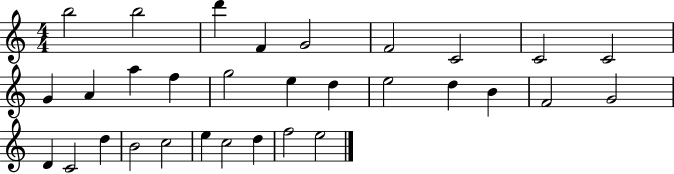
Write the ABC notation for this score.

X:1
T:
M:4/4
L:1/8
K:C
b4 b4 | d'2 F2 G4 | F4 C4 | C4 C4 |
G2 A2 a2 f2 | g4 e2 d2 | e4 d2 B2 | F4 G4 |
D2 C4 d2 | B4 c4 | e2 c4 d2 | f4 e4 |]